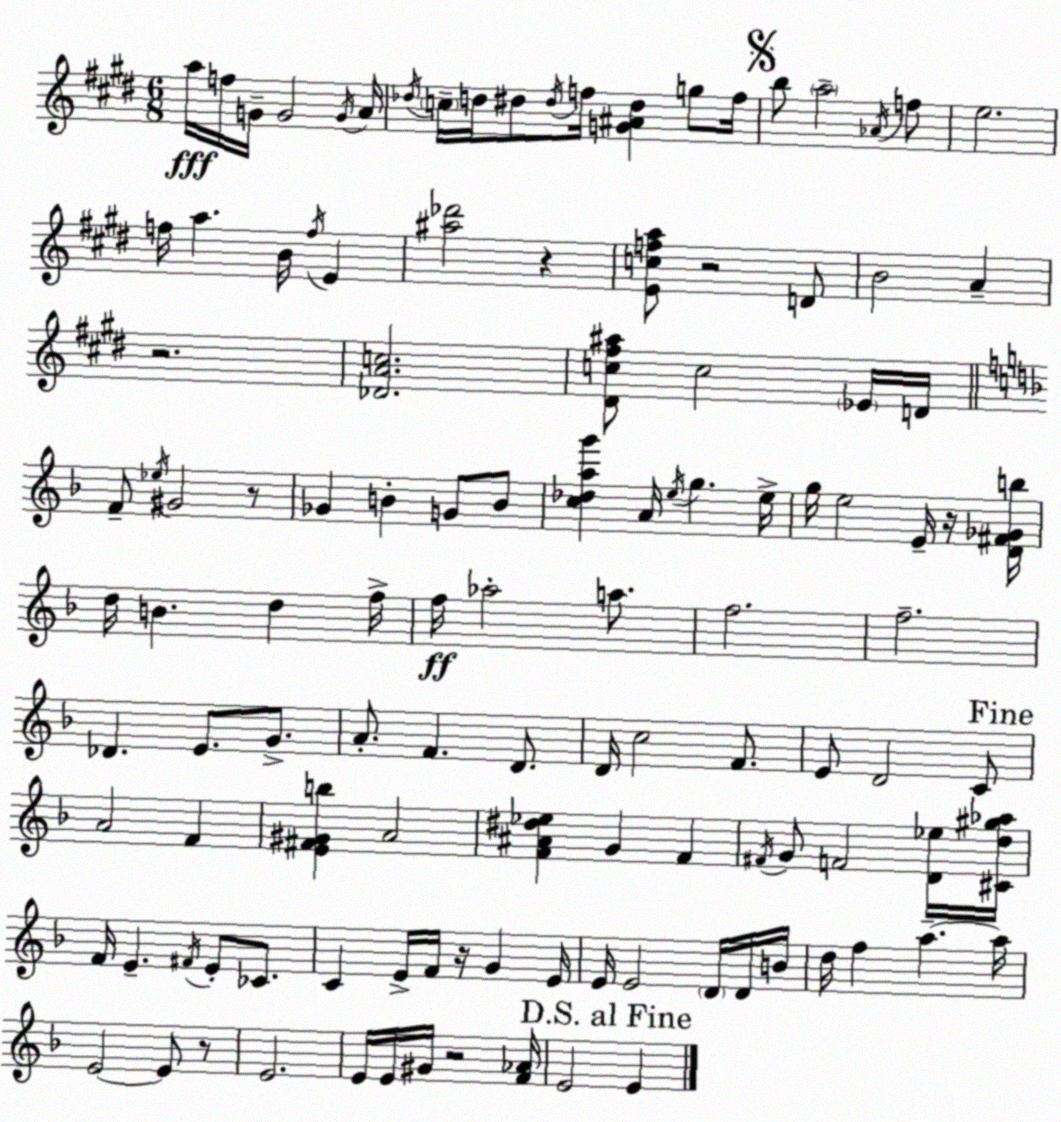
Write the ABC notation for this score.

X:1
T:
M:6/8
L:1/8
K:E
!fff!a/2 =f/2 !tenuto!=G/2 =G4 {/=G/2} A/2 | {/_d/2} !tenuto!=c/2 =d/2 ^d {/^d/2} =f/2 [=G^A^d]2 =g =f/2 !segno!| b !tenuto!a4 {/_A/2} =f | e6 |
=f/2 a3 B/2 {/=f/2} E2 | [^a_d']4 z2 | [E=c=fa] z4 =D | B4 !tenuto!A2 |
z6 | [_DA=c]6 | [D=cf^a] =c4 _E/2 =D/2 ||
K:F
!tenuto!F {/_e/2} ^G4 z | _G2 .=B2 =G =B | [c_dag']2 A/2 {/e/2} g3 !accent!e/2 | g/2 e4 !tenuto!E/2 z/2 [D^F_G=b]/2 |
d/2 =B3 d2 !accent!f/2 | !ff!f/2 ._a4 =a3/2 | f6 | !tenuto!f6 |
_D3 E3/2 !accent!G3/2 | .A3/2 F3 D3/2 | D/2 c4 F3/2 | E D4 C "^Fine"|
A4 F2 | [E^F^G=b]2 A4 | [F^A^d_e]2 G2 F2 | {/^F/2} G =F4 [D_e]/2 [^Cd^g_a]/2 |
F/2 !tenuto!E3 {/^F/2} .E _C3/2 | C2 !accent!E/2 F/2 z/2 G2 E/2 | E/2 E4 D/2 D/2 =B/2 | d/2 f2 !tenuto!a3- a/2 |
E4- E z | E6 | E/2 E/2 ^G/2 z4 [F_A]/2 | E4 E2 "^D.S. al Fine"|]